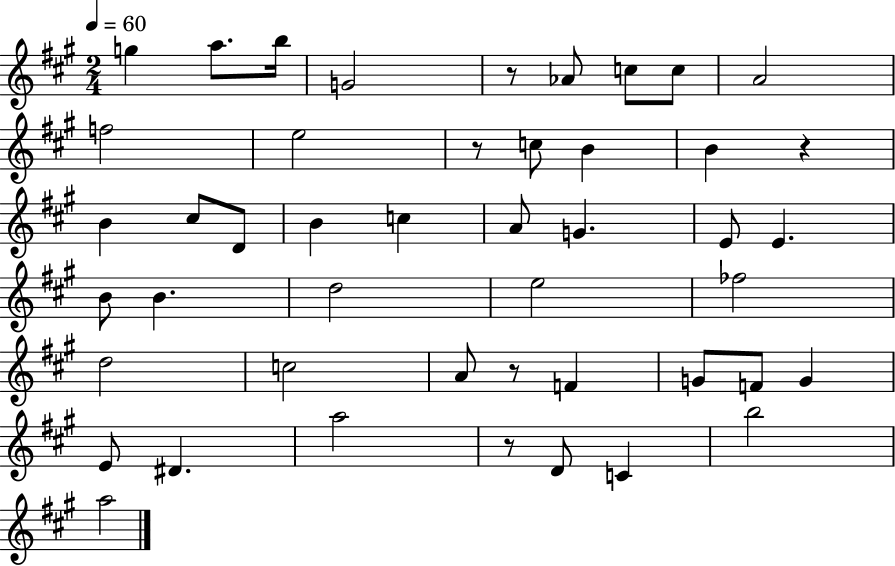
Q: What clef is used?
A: treble